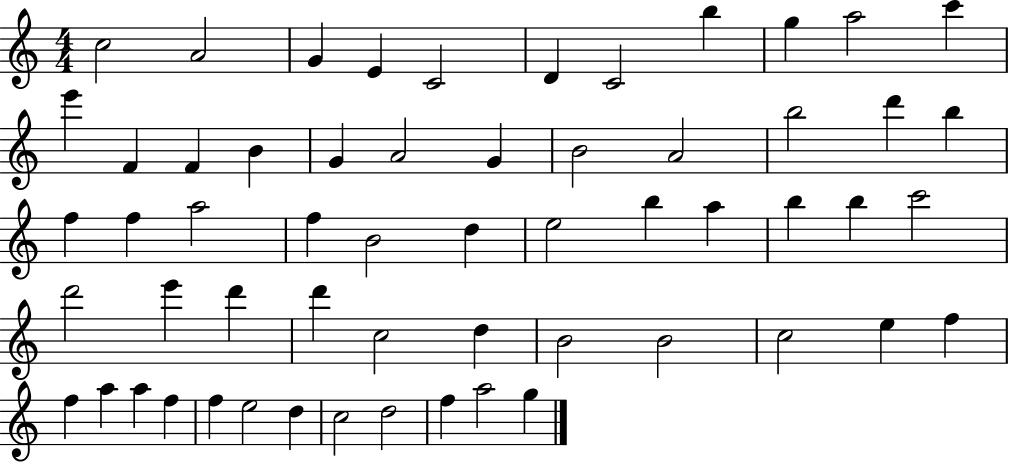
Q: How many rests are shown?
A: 0